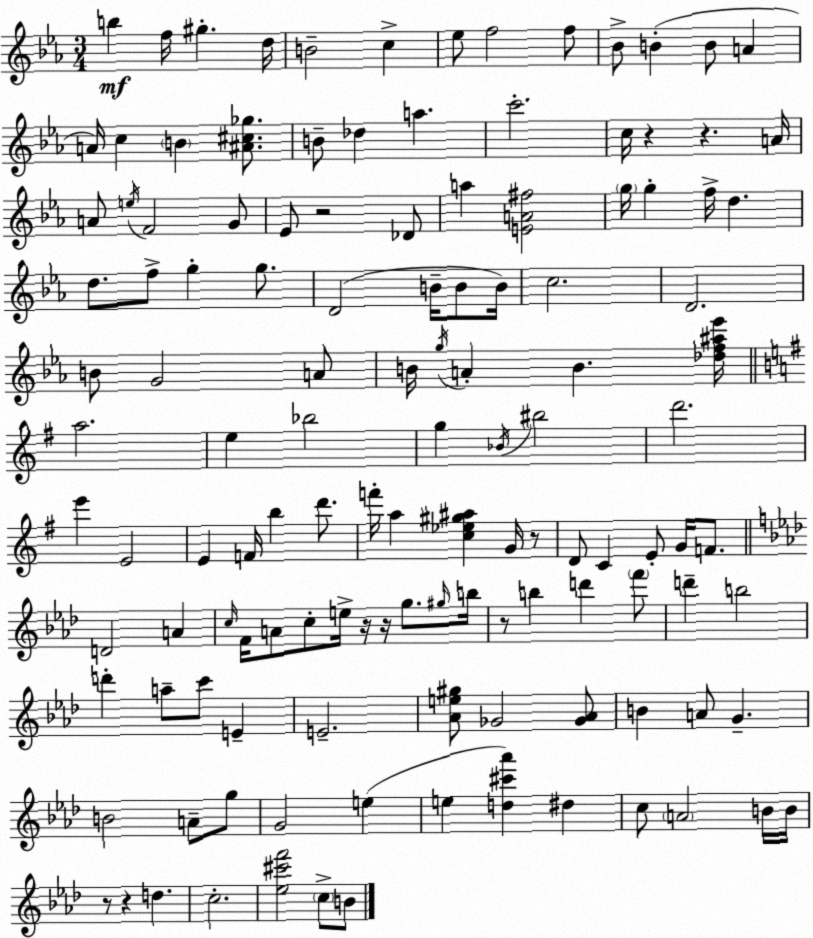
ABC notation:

X:1
T:
M:3/4
L:1/8
K:Eb
!mf!=b2 f/2 .^g3 d/2 | !tenuto!=B4 !accent!c2 | e f4 f | !accent!B (.=B2 =B =A2 |
=A/2) c2 =B2 [^A^c_g]3/2 | !tenuto!=B _d2 =a3 | .c'6 | c/2 z2 z3 =A/2 |
=A {/=e/2} F4 G | E z4 _D | =a2 [=E=A^f]4 | g/2 .g2 !accent!f/2 d3 |
d3/2 !accent!f .g2 g3/2 | (D4 !tenuto!=B/2 =B =B/2) | c6 | D6 |
=B G4 =A | =B/2 {/g/2} .=A2 =B3 [_df^ae']/2 ||
K:G
a6 | e2 _b4 | g2 {/_B/2} ^b4 | d'6 |
e'2 E4 | E2 =F/2 b2 d'3/2 | .=f'/2 a2 [c_e^g^a]2 =G/2 z | D C2 .E G/2 =F3/2 ||
K:Ab
=D4 =A2 | {c/2} F/2 =A .c !accent!=e/2 z/2 z/2 g3/2 {^g/2} =b/2 | z =b2 =d'2 f' | !tenuto!=d'2 =b4 |
.=d'2 !tenuto!=a c' !tenuto!=E2 | !tenuto!=E6 | [A=e^g] _G4 [_GA] | =B2 =A !tenuto!G3 |
=B4 !tenuto!=A g | G4 (=e2 | =e2 [=d^c'a']2) ^d2 | c =A4 =B/2 =B/2 |
z z2 =d3 | .c6 | [e^c'f']4 !accent!=c =B |]